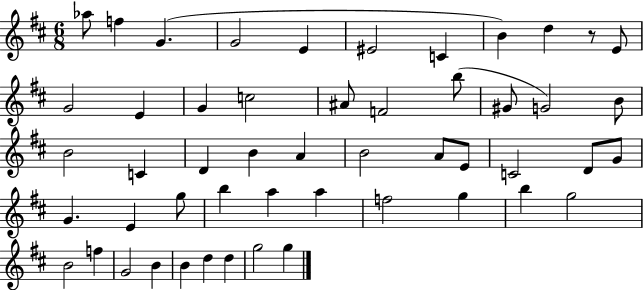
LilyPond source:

{
  \clef treble
  \numericTimeSignature
  \time 6/8
  \key d \major
  aes''8 f''4 g'4.( | g'2 e'4 | eis'2 c'4 | b'4) d''4 r8 e'8 | \break g'2 e'4 | g'4 c''2 | ais'8 f'2 b''8( | gis'8 g'2) b'8 | \break b'2 c'4 | d'4 b'4 a'4 | b'2 a'8 e'8 | c'2 d'8 g'8 | \break g'4. e'4 g''8 | b''4 a''4 a''4 | f''2 g''4 | b''4 g''2 | \break b'2 f''4 | g'2 b'4 | b'4 d''4 d''4 | g''2 g''4 | \break \bar "|."
}